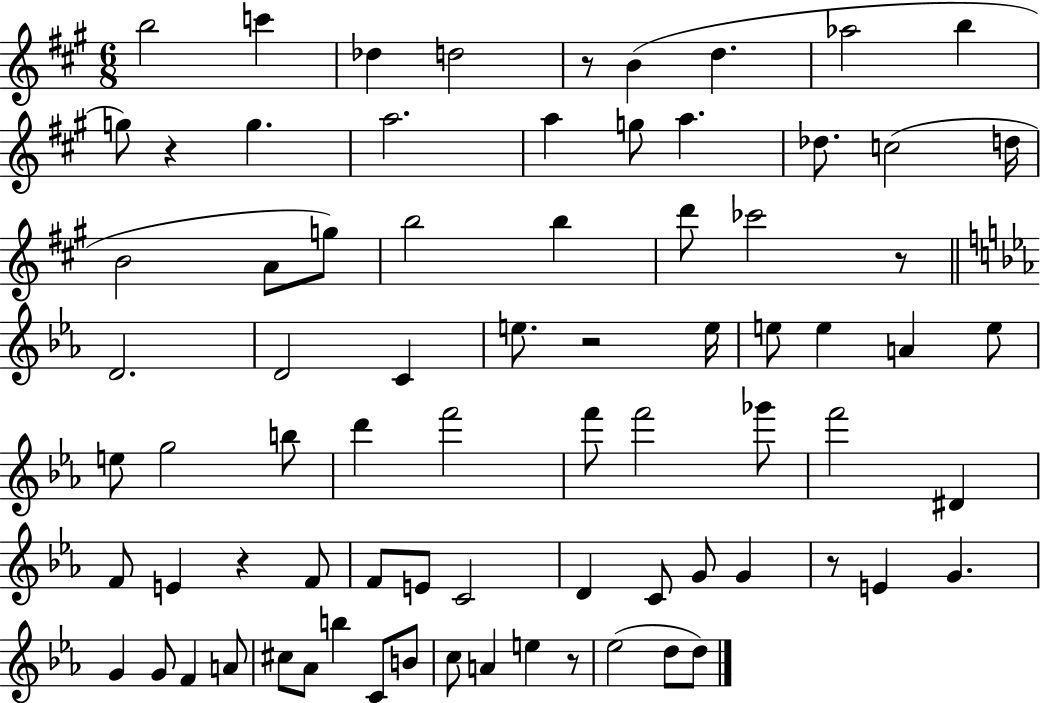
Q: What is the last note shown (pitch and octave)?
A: D5